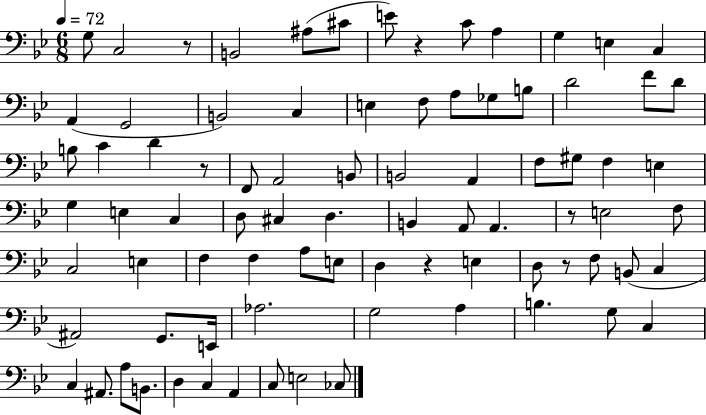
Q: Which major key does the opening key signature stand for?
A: Bb major